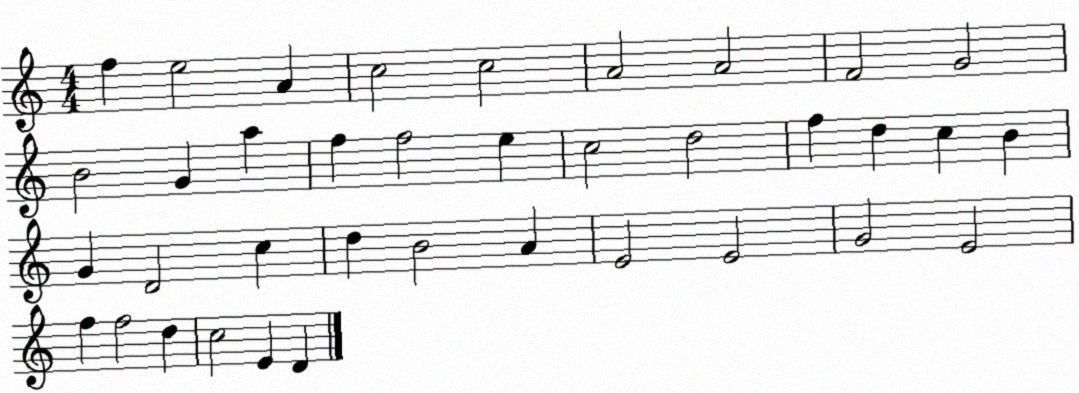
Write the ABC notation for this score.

X:1
T:
M:4/4
L:1/8
K:C
f2 e4 A2 | c4 c4 | A4 A4 | F4 G4 |
B4 G2 a2 | f2 f4 e2 | c4 d4 | f2 d2 c2 B2 |
G2 D4 c2 | d2 B4 A2 | E4 E4 | G4 E4 |
f2 f4 d2 | c4 E2 D2 |]